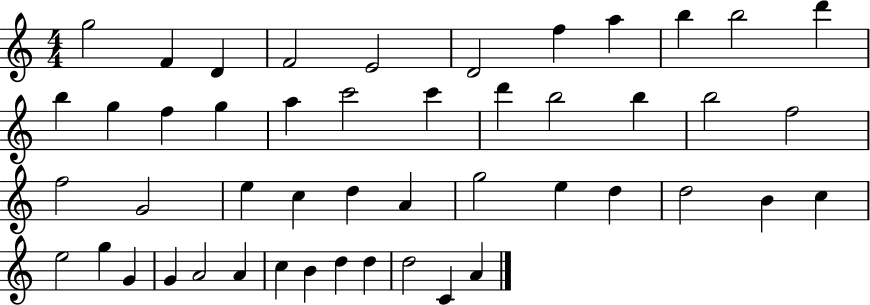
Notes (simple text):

G5/h F4/q D4/q F4/h E4/h D4/h F5/q A5/q B5/q B5/h D6/q B5/q G5/q F5/q G5/q A5/q C6/h C6/q D6/q B5/h B5/q B5/h F5/h F5/h G4/h E5/q C5/q D5/q A4/q G5/h E5/q D5/q D5/h B4/q C5/q E5/h G5/q G4/q G4/q A4/h A4/q C5/q B4/q D5/q D5/q D5/h C4/q A4/q